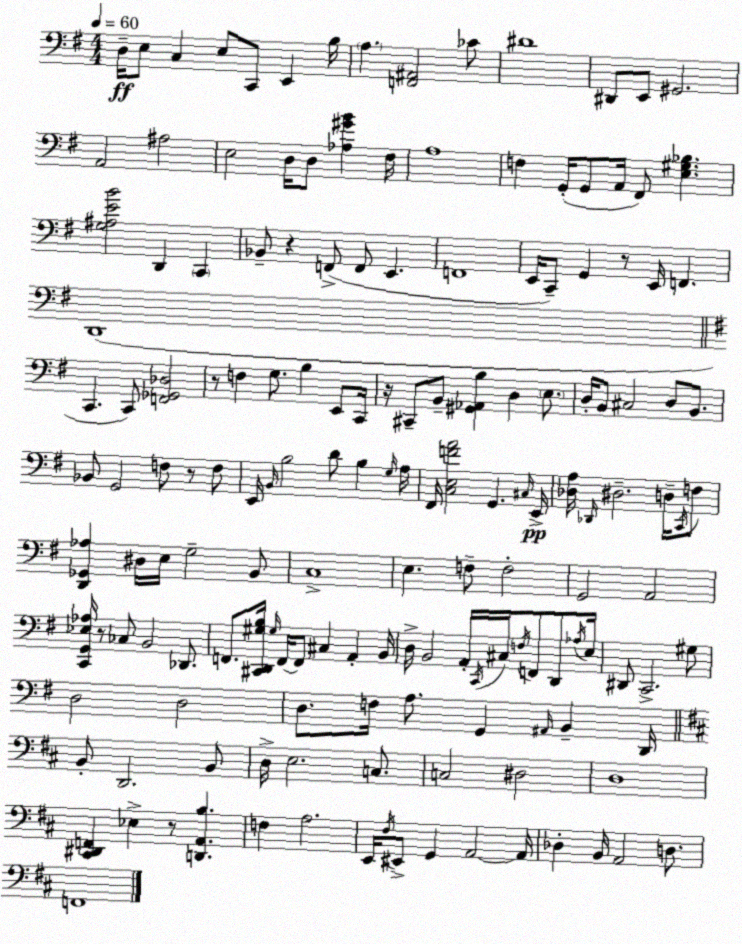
X:1
T:
M:4/4
L:1/8
Q:1/4=60
K:Em clef=bass
!ff!!tenuto!D,/2 E, C,2 E, C,, E,,2 B,/2 | A,3 [=F,,^A,,]4 _C | ^D8 | ^D,, E,, ^G,,6 |
A,,4 ^A,4 | E,4 D,/2 D, [_A,^GB]2 F,/2 | A,8 | =F,2 (.G,,/2 G,, A,,/2 ^F,,) [E,^G,_B,]3 |
[G,^A,EB]4 D,,2 C,,2 | !tenuto!_B,, z2 (!accent!=F,, =F,, E,,3 | =F,,8 | E,,/2 !tenuto!C,,) G,,2 z E,,/2 =F,,3 |
(D,,8 ||
K:G clef=bass
C,,3 C,,) [=F,,_G,,_D,]4 | z =F,2 G,3/2 B,2 E,, C,,/2 | z/2 !tenuto!^C,, !tenuto!B,, [^G,,_A,,B,]2 D,2 E,3/2 | .D,/2 B,, ^C,4 D, B,,3/2 |
_B,, G,,4 =F, z =F, | E,,/2 {B,,/2} B,4 D B,2 {G,/2} A,/2 | F,,/2 [C,E,=FA]4 G,,3 {^C,/2} !pp!!accent!E,,/2 | [_D,A,]/2 {_D,,/2} !tenuto!^D,6 !tenuto!=D,/2 {/C,,/2} =F, |
[D,,_G,,_A,]2 ^D,/2 E,/2 !tenuto!=G,4 B,, | !accent!C,8 | E,3 !tenuto!=F, .=F,4 | G,,4 A,,4 |
[C,,G,,_E,_A,]/2 z _C, B,,4 _D,,3/2 | =F,,3/2 [^C,,D,,^G,B,]/2 {^G,/2} =F,,/2- =F,, ^C,2 .A,,2 B,,/2 | !accent!D,/2 B,,4 .A,,/2 {/C,,/2} ^C,/2 {/=F,/2} =F,, D,, {/_A,/2} E,/2 | ^D,, !accent!C,,6 ^G, |
D,4 D,4 | D,3/2 =F,/2 A,3/2 G,,2 {^A,,/2} !tenuto!B,,2 D,,/2 ||
K:Bm clef=bass
.B,, D,,6 B,, | !accent!D,/2 E,6 =C,3/2 | =C,4 ^D,4 | D,8 |
[C,,^D,,=F,,]2 !accent!_E,2 z [=D,,A,,B,]3 | =F,2 A,6 | E,,/2 {/F,/2} !accent!^E,, G,,2 A,,4- A,,/2 | ._D,2 B,,/2 A,,4 =D,3/2 |
=F,,8 |]